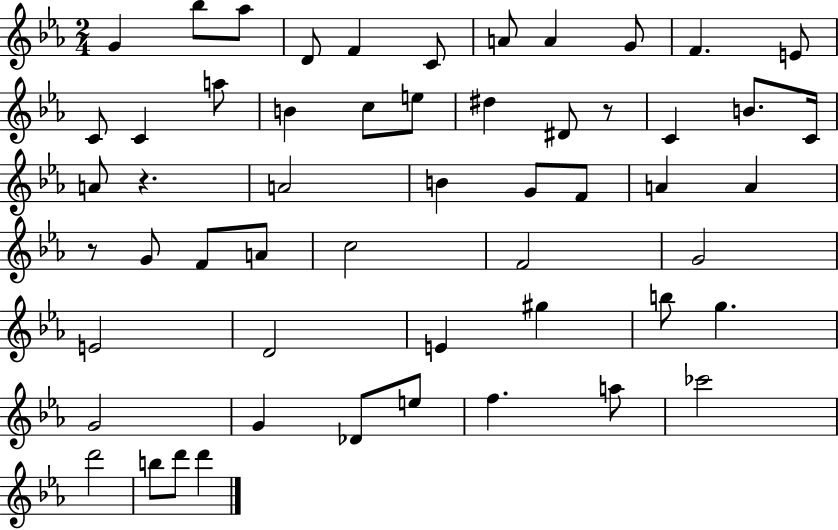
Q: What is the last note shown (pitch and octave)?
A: D6